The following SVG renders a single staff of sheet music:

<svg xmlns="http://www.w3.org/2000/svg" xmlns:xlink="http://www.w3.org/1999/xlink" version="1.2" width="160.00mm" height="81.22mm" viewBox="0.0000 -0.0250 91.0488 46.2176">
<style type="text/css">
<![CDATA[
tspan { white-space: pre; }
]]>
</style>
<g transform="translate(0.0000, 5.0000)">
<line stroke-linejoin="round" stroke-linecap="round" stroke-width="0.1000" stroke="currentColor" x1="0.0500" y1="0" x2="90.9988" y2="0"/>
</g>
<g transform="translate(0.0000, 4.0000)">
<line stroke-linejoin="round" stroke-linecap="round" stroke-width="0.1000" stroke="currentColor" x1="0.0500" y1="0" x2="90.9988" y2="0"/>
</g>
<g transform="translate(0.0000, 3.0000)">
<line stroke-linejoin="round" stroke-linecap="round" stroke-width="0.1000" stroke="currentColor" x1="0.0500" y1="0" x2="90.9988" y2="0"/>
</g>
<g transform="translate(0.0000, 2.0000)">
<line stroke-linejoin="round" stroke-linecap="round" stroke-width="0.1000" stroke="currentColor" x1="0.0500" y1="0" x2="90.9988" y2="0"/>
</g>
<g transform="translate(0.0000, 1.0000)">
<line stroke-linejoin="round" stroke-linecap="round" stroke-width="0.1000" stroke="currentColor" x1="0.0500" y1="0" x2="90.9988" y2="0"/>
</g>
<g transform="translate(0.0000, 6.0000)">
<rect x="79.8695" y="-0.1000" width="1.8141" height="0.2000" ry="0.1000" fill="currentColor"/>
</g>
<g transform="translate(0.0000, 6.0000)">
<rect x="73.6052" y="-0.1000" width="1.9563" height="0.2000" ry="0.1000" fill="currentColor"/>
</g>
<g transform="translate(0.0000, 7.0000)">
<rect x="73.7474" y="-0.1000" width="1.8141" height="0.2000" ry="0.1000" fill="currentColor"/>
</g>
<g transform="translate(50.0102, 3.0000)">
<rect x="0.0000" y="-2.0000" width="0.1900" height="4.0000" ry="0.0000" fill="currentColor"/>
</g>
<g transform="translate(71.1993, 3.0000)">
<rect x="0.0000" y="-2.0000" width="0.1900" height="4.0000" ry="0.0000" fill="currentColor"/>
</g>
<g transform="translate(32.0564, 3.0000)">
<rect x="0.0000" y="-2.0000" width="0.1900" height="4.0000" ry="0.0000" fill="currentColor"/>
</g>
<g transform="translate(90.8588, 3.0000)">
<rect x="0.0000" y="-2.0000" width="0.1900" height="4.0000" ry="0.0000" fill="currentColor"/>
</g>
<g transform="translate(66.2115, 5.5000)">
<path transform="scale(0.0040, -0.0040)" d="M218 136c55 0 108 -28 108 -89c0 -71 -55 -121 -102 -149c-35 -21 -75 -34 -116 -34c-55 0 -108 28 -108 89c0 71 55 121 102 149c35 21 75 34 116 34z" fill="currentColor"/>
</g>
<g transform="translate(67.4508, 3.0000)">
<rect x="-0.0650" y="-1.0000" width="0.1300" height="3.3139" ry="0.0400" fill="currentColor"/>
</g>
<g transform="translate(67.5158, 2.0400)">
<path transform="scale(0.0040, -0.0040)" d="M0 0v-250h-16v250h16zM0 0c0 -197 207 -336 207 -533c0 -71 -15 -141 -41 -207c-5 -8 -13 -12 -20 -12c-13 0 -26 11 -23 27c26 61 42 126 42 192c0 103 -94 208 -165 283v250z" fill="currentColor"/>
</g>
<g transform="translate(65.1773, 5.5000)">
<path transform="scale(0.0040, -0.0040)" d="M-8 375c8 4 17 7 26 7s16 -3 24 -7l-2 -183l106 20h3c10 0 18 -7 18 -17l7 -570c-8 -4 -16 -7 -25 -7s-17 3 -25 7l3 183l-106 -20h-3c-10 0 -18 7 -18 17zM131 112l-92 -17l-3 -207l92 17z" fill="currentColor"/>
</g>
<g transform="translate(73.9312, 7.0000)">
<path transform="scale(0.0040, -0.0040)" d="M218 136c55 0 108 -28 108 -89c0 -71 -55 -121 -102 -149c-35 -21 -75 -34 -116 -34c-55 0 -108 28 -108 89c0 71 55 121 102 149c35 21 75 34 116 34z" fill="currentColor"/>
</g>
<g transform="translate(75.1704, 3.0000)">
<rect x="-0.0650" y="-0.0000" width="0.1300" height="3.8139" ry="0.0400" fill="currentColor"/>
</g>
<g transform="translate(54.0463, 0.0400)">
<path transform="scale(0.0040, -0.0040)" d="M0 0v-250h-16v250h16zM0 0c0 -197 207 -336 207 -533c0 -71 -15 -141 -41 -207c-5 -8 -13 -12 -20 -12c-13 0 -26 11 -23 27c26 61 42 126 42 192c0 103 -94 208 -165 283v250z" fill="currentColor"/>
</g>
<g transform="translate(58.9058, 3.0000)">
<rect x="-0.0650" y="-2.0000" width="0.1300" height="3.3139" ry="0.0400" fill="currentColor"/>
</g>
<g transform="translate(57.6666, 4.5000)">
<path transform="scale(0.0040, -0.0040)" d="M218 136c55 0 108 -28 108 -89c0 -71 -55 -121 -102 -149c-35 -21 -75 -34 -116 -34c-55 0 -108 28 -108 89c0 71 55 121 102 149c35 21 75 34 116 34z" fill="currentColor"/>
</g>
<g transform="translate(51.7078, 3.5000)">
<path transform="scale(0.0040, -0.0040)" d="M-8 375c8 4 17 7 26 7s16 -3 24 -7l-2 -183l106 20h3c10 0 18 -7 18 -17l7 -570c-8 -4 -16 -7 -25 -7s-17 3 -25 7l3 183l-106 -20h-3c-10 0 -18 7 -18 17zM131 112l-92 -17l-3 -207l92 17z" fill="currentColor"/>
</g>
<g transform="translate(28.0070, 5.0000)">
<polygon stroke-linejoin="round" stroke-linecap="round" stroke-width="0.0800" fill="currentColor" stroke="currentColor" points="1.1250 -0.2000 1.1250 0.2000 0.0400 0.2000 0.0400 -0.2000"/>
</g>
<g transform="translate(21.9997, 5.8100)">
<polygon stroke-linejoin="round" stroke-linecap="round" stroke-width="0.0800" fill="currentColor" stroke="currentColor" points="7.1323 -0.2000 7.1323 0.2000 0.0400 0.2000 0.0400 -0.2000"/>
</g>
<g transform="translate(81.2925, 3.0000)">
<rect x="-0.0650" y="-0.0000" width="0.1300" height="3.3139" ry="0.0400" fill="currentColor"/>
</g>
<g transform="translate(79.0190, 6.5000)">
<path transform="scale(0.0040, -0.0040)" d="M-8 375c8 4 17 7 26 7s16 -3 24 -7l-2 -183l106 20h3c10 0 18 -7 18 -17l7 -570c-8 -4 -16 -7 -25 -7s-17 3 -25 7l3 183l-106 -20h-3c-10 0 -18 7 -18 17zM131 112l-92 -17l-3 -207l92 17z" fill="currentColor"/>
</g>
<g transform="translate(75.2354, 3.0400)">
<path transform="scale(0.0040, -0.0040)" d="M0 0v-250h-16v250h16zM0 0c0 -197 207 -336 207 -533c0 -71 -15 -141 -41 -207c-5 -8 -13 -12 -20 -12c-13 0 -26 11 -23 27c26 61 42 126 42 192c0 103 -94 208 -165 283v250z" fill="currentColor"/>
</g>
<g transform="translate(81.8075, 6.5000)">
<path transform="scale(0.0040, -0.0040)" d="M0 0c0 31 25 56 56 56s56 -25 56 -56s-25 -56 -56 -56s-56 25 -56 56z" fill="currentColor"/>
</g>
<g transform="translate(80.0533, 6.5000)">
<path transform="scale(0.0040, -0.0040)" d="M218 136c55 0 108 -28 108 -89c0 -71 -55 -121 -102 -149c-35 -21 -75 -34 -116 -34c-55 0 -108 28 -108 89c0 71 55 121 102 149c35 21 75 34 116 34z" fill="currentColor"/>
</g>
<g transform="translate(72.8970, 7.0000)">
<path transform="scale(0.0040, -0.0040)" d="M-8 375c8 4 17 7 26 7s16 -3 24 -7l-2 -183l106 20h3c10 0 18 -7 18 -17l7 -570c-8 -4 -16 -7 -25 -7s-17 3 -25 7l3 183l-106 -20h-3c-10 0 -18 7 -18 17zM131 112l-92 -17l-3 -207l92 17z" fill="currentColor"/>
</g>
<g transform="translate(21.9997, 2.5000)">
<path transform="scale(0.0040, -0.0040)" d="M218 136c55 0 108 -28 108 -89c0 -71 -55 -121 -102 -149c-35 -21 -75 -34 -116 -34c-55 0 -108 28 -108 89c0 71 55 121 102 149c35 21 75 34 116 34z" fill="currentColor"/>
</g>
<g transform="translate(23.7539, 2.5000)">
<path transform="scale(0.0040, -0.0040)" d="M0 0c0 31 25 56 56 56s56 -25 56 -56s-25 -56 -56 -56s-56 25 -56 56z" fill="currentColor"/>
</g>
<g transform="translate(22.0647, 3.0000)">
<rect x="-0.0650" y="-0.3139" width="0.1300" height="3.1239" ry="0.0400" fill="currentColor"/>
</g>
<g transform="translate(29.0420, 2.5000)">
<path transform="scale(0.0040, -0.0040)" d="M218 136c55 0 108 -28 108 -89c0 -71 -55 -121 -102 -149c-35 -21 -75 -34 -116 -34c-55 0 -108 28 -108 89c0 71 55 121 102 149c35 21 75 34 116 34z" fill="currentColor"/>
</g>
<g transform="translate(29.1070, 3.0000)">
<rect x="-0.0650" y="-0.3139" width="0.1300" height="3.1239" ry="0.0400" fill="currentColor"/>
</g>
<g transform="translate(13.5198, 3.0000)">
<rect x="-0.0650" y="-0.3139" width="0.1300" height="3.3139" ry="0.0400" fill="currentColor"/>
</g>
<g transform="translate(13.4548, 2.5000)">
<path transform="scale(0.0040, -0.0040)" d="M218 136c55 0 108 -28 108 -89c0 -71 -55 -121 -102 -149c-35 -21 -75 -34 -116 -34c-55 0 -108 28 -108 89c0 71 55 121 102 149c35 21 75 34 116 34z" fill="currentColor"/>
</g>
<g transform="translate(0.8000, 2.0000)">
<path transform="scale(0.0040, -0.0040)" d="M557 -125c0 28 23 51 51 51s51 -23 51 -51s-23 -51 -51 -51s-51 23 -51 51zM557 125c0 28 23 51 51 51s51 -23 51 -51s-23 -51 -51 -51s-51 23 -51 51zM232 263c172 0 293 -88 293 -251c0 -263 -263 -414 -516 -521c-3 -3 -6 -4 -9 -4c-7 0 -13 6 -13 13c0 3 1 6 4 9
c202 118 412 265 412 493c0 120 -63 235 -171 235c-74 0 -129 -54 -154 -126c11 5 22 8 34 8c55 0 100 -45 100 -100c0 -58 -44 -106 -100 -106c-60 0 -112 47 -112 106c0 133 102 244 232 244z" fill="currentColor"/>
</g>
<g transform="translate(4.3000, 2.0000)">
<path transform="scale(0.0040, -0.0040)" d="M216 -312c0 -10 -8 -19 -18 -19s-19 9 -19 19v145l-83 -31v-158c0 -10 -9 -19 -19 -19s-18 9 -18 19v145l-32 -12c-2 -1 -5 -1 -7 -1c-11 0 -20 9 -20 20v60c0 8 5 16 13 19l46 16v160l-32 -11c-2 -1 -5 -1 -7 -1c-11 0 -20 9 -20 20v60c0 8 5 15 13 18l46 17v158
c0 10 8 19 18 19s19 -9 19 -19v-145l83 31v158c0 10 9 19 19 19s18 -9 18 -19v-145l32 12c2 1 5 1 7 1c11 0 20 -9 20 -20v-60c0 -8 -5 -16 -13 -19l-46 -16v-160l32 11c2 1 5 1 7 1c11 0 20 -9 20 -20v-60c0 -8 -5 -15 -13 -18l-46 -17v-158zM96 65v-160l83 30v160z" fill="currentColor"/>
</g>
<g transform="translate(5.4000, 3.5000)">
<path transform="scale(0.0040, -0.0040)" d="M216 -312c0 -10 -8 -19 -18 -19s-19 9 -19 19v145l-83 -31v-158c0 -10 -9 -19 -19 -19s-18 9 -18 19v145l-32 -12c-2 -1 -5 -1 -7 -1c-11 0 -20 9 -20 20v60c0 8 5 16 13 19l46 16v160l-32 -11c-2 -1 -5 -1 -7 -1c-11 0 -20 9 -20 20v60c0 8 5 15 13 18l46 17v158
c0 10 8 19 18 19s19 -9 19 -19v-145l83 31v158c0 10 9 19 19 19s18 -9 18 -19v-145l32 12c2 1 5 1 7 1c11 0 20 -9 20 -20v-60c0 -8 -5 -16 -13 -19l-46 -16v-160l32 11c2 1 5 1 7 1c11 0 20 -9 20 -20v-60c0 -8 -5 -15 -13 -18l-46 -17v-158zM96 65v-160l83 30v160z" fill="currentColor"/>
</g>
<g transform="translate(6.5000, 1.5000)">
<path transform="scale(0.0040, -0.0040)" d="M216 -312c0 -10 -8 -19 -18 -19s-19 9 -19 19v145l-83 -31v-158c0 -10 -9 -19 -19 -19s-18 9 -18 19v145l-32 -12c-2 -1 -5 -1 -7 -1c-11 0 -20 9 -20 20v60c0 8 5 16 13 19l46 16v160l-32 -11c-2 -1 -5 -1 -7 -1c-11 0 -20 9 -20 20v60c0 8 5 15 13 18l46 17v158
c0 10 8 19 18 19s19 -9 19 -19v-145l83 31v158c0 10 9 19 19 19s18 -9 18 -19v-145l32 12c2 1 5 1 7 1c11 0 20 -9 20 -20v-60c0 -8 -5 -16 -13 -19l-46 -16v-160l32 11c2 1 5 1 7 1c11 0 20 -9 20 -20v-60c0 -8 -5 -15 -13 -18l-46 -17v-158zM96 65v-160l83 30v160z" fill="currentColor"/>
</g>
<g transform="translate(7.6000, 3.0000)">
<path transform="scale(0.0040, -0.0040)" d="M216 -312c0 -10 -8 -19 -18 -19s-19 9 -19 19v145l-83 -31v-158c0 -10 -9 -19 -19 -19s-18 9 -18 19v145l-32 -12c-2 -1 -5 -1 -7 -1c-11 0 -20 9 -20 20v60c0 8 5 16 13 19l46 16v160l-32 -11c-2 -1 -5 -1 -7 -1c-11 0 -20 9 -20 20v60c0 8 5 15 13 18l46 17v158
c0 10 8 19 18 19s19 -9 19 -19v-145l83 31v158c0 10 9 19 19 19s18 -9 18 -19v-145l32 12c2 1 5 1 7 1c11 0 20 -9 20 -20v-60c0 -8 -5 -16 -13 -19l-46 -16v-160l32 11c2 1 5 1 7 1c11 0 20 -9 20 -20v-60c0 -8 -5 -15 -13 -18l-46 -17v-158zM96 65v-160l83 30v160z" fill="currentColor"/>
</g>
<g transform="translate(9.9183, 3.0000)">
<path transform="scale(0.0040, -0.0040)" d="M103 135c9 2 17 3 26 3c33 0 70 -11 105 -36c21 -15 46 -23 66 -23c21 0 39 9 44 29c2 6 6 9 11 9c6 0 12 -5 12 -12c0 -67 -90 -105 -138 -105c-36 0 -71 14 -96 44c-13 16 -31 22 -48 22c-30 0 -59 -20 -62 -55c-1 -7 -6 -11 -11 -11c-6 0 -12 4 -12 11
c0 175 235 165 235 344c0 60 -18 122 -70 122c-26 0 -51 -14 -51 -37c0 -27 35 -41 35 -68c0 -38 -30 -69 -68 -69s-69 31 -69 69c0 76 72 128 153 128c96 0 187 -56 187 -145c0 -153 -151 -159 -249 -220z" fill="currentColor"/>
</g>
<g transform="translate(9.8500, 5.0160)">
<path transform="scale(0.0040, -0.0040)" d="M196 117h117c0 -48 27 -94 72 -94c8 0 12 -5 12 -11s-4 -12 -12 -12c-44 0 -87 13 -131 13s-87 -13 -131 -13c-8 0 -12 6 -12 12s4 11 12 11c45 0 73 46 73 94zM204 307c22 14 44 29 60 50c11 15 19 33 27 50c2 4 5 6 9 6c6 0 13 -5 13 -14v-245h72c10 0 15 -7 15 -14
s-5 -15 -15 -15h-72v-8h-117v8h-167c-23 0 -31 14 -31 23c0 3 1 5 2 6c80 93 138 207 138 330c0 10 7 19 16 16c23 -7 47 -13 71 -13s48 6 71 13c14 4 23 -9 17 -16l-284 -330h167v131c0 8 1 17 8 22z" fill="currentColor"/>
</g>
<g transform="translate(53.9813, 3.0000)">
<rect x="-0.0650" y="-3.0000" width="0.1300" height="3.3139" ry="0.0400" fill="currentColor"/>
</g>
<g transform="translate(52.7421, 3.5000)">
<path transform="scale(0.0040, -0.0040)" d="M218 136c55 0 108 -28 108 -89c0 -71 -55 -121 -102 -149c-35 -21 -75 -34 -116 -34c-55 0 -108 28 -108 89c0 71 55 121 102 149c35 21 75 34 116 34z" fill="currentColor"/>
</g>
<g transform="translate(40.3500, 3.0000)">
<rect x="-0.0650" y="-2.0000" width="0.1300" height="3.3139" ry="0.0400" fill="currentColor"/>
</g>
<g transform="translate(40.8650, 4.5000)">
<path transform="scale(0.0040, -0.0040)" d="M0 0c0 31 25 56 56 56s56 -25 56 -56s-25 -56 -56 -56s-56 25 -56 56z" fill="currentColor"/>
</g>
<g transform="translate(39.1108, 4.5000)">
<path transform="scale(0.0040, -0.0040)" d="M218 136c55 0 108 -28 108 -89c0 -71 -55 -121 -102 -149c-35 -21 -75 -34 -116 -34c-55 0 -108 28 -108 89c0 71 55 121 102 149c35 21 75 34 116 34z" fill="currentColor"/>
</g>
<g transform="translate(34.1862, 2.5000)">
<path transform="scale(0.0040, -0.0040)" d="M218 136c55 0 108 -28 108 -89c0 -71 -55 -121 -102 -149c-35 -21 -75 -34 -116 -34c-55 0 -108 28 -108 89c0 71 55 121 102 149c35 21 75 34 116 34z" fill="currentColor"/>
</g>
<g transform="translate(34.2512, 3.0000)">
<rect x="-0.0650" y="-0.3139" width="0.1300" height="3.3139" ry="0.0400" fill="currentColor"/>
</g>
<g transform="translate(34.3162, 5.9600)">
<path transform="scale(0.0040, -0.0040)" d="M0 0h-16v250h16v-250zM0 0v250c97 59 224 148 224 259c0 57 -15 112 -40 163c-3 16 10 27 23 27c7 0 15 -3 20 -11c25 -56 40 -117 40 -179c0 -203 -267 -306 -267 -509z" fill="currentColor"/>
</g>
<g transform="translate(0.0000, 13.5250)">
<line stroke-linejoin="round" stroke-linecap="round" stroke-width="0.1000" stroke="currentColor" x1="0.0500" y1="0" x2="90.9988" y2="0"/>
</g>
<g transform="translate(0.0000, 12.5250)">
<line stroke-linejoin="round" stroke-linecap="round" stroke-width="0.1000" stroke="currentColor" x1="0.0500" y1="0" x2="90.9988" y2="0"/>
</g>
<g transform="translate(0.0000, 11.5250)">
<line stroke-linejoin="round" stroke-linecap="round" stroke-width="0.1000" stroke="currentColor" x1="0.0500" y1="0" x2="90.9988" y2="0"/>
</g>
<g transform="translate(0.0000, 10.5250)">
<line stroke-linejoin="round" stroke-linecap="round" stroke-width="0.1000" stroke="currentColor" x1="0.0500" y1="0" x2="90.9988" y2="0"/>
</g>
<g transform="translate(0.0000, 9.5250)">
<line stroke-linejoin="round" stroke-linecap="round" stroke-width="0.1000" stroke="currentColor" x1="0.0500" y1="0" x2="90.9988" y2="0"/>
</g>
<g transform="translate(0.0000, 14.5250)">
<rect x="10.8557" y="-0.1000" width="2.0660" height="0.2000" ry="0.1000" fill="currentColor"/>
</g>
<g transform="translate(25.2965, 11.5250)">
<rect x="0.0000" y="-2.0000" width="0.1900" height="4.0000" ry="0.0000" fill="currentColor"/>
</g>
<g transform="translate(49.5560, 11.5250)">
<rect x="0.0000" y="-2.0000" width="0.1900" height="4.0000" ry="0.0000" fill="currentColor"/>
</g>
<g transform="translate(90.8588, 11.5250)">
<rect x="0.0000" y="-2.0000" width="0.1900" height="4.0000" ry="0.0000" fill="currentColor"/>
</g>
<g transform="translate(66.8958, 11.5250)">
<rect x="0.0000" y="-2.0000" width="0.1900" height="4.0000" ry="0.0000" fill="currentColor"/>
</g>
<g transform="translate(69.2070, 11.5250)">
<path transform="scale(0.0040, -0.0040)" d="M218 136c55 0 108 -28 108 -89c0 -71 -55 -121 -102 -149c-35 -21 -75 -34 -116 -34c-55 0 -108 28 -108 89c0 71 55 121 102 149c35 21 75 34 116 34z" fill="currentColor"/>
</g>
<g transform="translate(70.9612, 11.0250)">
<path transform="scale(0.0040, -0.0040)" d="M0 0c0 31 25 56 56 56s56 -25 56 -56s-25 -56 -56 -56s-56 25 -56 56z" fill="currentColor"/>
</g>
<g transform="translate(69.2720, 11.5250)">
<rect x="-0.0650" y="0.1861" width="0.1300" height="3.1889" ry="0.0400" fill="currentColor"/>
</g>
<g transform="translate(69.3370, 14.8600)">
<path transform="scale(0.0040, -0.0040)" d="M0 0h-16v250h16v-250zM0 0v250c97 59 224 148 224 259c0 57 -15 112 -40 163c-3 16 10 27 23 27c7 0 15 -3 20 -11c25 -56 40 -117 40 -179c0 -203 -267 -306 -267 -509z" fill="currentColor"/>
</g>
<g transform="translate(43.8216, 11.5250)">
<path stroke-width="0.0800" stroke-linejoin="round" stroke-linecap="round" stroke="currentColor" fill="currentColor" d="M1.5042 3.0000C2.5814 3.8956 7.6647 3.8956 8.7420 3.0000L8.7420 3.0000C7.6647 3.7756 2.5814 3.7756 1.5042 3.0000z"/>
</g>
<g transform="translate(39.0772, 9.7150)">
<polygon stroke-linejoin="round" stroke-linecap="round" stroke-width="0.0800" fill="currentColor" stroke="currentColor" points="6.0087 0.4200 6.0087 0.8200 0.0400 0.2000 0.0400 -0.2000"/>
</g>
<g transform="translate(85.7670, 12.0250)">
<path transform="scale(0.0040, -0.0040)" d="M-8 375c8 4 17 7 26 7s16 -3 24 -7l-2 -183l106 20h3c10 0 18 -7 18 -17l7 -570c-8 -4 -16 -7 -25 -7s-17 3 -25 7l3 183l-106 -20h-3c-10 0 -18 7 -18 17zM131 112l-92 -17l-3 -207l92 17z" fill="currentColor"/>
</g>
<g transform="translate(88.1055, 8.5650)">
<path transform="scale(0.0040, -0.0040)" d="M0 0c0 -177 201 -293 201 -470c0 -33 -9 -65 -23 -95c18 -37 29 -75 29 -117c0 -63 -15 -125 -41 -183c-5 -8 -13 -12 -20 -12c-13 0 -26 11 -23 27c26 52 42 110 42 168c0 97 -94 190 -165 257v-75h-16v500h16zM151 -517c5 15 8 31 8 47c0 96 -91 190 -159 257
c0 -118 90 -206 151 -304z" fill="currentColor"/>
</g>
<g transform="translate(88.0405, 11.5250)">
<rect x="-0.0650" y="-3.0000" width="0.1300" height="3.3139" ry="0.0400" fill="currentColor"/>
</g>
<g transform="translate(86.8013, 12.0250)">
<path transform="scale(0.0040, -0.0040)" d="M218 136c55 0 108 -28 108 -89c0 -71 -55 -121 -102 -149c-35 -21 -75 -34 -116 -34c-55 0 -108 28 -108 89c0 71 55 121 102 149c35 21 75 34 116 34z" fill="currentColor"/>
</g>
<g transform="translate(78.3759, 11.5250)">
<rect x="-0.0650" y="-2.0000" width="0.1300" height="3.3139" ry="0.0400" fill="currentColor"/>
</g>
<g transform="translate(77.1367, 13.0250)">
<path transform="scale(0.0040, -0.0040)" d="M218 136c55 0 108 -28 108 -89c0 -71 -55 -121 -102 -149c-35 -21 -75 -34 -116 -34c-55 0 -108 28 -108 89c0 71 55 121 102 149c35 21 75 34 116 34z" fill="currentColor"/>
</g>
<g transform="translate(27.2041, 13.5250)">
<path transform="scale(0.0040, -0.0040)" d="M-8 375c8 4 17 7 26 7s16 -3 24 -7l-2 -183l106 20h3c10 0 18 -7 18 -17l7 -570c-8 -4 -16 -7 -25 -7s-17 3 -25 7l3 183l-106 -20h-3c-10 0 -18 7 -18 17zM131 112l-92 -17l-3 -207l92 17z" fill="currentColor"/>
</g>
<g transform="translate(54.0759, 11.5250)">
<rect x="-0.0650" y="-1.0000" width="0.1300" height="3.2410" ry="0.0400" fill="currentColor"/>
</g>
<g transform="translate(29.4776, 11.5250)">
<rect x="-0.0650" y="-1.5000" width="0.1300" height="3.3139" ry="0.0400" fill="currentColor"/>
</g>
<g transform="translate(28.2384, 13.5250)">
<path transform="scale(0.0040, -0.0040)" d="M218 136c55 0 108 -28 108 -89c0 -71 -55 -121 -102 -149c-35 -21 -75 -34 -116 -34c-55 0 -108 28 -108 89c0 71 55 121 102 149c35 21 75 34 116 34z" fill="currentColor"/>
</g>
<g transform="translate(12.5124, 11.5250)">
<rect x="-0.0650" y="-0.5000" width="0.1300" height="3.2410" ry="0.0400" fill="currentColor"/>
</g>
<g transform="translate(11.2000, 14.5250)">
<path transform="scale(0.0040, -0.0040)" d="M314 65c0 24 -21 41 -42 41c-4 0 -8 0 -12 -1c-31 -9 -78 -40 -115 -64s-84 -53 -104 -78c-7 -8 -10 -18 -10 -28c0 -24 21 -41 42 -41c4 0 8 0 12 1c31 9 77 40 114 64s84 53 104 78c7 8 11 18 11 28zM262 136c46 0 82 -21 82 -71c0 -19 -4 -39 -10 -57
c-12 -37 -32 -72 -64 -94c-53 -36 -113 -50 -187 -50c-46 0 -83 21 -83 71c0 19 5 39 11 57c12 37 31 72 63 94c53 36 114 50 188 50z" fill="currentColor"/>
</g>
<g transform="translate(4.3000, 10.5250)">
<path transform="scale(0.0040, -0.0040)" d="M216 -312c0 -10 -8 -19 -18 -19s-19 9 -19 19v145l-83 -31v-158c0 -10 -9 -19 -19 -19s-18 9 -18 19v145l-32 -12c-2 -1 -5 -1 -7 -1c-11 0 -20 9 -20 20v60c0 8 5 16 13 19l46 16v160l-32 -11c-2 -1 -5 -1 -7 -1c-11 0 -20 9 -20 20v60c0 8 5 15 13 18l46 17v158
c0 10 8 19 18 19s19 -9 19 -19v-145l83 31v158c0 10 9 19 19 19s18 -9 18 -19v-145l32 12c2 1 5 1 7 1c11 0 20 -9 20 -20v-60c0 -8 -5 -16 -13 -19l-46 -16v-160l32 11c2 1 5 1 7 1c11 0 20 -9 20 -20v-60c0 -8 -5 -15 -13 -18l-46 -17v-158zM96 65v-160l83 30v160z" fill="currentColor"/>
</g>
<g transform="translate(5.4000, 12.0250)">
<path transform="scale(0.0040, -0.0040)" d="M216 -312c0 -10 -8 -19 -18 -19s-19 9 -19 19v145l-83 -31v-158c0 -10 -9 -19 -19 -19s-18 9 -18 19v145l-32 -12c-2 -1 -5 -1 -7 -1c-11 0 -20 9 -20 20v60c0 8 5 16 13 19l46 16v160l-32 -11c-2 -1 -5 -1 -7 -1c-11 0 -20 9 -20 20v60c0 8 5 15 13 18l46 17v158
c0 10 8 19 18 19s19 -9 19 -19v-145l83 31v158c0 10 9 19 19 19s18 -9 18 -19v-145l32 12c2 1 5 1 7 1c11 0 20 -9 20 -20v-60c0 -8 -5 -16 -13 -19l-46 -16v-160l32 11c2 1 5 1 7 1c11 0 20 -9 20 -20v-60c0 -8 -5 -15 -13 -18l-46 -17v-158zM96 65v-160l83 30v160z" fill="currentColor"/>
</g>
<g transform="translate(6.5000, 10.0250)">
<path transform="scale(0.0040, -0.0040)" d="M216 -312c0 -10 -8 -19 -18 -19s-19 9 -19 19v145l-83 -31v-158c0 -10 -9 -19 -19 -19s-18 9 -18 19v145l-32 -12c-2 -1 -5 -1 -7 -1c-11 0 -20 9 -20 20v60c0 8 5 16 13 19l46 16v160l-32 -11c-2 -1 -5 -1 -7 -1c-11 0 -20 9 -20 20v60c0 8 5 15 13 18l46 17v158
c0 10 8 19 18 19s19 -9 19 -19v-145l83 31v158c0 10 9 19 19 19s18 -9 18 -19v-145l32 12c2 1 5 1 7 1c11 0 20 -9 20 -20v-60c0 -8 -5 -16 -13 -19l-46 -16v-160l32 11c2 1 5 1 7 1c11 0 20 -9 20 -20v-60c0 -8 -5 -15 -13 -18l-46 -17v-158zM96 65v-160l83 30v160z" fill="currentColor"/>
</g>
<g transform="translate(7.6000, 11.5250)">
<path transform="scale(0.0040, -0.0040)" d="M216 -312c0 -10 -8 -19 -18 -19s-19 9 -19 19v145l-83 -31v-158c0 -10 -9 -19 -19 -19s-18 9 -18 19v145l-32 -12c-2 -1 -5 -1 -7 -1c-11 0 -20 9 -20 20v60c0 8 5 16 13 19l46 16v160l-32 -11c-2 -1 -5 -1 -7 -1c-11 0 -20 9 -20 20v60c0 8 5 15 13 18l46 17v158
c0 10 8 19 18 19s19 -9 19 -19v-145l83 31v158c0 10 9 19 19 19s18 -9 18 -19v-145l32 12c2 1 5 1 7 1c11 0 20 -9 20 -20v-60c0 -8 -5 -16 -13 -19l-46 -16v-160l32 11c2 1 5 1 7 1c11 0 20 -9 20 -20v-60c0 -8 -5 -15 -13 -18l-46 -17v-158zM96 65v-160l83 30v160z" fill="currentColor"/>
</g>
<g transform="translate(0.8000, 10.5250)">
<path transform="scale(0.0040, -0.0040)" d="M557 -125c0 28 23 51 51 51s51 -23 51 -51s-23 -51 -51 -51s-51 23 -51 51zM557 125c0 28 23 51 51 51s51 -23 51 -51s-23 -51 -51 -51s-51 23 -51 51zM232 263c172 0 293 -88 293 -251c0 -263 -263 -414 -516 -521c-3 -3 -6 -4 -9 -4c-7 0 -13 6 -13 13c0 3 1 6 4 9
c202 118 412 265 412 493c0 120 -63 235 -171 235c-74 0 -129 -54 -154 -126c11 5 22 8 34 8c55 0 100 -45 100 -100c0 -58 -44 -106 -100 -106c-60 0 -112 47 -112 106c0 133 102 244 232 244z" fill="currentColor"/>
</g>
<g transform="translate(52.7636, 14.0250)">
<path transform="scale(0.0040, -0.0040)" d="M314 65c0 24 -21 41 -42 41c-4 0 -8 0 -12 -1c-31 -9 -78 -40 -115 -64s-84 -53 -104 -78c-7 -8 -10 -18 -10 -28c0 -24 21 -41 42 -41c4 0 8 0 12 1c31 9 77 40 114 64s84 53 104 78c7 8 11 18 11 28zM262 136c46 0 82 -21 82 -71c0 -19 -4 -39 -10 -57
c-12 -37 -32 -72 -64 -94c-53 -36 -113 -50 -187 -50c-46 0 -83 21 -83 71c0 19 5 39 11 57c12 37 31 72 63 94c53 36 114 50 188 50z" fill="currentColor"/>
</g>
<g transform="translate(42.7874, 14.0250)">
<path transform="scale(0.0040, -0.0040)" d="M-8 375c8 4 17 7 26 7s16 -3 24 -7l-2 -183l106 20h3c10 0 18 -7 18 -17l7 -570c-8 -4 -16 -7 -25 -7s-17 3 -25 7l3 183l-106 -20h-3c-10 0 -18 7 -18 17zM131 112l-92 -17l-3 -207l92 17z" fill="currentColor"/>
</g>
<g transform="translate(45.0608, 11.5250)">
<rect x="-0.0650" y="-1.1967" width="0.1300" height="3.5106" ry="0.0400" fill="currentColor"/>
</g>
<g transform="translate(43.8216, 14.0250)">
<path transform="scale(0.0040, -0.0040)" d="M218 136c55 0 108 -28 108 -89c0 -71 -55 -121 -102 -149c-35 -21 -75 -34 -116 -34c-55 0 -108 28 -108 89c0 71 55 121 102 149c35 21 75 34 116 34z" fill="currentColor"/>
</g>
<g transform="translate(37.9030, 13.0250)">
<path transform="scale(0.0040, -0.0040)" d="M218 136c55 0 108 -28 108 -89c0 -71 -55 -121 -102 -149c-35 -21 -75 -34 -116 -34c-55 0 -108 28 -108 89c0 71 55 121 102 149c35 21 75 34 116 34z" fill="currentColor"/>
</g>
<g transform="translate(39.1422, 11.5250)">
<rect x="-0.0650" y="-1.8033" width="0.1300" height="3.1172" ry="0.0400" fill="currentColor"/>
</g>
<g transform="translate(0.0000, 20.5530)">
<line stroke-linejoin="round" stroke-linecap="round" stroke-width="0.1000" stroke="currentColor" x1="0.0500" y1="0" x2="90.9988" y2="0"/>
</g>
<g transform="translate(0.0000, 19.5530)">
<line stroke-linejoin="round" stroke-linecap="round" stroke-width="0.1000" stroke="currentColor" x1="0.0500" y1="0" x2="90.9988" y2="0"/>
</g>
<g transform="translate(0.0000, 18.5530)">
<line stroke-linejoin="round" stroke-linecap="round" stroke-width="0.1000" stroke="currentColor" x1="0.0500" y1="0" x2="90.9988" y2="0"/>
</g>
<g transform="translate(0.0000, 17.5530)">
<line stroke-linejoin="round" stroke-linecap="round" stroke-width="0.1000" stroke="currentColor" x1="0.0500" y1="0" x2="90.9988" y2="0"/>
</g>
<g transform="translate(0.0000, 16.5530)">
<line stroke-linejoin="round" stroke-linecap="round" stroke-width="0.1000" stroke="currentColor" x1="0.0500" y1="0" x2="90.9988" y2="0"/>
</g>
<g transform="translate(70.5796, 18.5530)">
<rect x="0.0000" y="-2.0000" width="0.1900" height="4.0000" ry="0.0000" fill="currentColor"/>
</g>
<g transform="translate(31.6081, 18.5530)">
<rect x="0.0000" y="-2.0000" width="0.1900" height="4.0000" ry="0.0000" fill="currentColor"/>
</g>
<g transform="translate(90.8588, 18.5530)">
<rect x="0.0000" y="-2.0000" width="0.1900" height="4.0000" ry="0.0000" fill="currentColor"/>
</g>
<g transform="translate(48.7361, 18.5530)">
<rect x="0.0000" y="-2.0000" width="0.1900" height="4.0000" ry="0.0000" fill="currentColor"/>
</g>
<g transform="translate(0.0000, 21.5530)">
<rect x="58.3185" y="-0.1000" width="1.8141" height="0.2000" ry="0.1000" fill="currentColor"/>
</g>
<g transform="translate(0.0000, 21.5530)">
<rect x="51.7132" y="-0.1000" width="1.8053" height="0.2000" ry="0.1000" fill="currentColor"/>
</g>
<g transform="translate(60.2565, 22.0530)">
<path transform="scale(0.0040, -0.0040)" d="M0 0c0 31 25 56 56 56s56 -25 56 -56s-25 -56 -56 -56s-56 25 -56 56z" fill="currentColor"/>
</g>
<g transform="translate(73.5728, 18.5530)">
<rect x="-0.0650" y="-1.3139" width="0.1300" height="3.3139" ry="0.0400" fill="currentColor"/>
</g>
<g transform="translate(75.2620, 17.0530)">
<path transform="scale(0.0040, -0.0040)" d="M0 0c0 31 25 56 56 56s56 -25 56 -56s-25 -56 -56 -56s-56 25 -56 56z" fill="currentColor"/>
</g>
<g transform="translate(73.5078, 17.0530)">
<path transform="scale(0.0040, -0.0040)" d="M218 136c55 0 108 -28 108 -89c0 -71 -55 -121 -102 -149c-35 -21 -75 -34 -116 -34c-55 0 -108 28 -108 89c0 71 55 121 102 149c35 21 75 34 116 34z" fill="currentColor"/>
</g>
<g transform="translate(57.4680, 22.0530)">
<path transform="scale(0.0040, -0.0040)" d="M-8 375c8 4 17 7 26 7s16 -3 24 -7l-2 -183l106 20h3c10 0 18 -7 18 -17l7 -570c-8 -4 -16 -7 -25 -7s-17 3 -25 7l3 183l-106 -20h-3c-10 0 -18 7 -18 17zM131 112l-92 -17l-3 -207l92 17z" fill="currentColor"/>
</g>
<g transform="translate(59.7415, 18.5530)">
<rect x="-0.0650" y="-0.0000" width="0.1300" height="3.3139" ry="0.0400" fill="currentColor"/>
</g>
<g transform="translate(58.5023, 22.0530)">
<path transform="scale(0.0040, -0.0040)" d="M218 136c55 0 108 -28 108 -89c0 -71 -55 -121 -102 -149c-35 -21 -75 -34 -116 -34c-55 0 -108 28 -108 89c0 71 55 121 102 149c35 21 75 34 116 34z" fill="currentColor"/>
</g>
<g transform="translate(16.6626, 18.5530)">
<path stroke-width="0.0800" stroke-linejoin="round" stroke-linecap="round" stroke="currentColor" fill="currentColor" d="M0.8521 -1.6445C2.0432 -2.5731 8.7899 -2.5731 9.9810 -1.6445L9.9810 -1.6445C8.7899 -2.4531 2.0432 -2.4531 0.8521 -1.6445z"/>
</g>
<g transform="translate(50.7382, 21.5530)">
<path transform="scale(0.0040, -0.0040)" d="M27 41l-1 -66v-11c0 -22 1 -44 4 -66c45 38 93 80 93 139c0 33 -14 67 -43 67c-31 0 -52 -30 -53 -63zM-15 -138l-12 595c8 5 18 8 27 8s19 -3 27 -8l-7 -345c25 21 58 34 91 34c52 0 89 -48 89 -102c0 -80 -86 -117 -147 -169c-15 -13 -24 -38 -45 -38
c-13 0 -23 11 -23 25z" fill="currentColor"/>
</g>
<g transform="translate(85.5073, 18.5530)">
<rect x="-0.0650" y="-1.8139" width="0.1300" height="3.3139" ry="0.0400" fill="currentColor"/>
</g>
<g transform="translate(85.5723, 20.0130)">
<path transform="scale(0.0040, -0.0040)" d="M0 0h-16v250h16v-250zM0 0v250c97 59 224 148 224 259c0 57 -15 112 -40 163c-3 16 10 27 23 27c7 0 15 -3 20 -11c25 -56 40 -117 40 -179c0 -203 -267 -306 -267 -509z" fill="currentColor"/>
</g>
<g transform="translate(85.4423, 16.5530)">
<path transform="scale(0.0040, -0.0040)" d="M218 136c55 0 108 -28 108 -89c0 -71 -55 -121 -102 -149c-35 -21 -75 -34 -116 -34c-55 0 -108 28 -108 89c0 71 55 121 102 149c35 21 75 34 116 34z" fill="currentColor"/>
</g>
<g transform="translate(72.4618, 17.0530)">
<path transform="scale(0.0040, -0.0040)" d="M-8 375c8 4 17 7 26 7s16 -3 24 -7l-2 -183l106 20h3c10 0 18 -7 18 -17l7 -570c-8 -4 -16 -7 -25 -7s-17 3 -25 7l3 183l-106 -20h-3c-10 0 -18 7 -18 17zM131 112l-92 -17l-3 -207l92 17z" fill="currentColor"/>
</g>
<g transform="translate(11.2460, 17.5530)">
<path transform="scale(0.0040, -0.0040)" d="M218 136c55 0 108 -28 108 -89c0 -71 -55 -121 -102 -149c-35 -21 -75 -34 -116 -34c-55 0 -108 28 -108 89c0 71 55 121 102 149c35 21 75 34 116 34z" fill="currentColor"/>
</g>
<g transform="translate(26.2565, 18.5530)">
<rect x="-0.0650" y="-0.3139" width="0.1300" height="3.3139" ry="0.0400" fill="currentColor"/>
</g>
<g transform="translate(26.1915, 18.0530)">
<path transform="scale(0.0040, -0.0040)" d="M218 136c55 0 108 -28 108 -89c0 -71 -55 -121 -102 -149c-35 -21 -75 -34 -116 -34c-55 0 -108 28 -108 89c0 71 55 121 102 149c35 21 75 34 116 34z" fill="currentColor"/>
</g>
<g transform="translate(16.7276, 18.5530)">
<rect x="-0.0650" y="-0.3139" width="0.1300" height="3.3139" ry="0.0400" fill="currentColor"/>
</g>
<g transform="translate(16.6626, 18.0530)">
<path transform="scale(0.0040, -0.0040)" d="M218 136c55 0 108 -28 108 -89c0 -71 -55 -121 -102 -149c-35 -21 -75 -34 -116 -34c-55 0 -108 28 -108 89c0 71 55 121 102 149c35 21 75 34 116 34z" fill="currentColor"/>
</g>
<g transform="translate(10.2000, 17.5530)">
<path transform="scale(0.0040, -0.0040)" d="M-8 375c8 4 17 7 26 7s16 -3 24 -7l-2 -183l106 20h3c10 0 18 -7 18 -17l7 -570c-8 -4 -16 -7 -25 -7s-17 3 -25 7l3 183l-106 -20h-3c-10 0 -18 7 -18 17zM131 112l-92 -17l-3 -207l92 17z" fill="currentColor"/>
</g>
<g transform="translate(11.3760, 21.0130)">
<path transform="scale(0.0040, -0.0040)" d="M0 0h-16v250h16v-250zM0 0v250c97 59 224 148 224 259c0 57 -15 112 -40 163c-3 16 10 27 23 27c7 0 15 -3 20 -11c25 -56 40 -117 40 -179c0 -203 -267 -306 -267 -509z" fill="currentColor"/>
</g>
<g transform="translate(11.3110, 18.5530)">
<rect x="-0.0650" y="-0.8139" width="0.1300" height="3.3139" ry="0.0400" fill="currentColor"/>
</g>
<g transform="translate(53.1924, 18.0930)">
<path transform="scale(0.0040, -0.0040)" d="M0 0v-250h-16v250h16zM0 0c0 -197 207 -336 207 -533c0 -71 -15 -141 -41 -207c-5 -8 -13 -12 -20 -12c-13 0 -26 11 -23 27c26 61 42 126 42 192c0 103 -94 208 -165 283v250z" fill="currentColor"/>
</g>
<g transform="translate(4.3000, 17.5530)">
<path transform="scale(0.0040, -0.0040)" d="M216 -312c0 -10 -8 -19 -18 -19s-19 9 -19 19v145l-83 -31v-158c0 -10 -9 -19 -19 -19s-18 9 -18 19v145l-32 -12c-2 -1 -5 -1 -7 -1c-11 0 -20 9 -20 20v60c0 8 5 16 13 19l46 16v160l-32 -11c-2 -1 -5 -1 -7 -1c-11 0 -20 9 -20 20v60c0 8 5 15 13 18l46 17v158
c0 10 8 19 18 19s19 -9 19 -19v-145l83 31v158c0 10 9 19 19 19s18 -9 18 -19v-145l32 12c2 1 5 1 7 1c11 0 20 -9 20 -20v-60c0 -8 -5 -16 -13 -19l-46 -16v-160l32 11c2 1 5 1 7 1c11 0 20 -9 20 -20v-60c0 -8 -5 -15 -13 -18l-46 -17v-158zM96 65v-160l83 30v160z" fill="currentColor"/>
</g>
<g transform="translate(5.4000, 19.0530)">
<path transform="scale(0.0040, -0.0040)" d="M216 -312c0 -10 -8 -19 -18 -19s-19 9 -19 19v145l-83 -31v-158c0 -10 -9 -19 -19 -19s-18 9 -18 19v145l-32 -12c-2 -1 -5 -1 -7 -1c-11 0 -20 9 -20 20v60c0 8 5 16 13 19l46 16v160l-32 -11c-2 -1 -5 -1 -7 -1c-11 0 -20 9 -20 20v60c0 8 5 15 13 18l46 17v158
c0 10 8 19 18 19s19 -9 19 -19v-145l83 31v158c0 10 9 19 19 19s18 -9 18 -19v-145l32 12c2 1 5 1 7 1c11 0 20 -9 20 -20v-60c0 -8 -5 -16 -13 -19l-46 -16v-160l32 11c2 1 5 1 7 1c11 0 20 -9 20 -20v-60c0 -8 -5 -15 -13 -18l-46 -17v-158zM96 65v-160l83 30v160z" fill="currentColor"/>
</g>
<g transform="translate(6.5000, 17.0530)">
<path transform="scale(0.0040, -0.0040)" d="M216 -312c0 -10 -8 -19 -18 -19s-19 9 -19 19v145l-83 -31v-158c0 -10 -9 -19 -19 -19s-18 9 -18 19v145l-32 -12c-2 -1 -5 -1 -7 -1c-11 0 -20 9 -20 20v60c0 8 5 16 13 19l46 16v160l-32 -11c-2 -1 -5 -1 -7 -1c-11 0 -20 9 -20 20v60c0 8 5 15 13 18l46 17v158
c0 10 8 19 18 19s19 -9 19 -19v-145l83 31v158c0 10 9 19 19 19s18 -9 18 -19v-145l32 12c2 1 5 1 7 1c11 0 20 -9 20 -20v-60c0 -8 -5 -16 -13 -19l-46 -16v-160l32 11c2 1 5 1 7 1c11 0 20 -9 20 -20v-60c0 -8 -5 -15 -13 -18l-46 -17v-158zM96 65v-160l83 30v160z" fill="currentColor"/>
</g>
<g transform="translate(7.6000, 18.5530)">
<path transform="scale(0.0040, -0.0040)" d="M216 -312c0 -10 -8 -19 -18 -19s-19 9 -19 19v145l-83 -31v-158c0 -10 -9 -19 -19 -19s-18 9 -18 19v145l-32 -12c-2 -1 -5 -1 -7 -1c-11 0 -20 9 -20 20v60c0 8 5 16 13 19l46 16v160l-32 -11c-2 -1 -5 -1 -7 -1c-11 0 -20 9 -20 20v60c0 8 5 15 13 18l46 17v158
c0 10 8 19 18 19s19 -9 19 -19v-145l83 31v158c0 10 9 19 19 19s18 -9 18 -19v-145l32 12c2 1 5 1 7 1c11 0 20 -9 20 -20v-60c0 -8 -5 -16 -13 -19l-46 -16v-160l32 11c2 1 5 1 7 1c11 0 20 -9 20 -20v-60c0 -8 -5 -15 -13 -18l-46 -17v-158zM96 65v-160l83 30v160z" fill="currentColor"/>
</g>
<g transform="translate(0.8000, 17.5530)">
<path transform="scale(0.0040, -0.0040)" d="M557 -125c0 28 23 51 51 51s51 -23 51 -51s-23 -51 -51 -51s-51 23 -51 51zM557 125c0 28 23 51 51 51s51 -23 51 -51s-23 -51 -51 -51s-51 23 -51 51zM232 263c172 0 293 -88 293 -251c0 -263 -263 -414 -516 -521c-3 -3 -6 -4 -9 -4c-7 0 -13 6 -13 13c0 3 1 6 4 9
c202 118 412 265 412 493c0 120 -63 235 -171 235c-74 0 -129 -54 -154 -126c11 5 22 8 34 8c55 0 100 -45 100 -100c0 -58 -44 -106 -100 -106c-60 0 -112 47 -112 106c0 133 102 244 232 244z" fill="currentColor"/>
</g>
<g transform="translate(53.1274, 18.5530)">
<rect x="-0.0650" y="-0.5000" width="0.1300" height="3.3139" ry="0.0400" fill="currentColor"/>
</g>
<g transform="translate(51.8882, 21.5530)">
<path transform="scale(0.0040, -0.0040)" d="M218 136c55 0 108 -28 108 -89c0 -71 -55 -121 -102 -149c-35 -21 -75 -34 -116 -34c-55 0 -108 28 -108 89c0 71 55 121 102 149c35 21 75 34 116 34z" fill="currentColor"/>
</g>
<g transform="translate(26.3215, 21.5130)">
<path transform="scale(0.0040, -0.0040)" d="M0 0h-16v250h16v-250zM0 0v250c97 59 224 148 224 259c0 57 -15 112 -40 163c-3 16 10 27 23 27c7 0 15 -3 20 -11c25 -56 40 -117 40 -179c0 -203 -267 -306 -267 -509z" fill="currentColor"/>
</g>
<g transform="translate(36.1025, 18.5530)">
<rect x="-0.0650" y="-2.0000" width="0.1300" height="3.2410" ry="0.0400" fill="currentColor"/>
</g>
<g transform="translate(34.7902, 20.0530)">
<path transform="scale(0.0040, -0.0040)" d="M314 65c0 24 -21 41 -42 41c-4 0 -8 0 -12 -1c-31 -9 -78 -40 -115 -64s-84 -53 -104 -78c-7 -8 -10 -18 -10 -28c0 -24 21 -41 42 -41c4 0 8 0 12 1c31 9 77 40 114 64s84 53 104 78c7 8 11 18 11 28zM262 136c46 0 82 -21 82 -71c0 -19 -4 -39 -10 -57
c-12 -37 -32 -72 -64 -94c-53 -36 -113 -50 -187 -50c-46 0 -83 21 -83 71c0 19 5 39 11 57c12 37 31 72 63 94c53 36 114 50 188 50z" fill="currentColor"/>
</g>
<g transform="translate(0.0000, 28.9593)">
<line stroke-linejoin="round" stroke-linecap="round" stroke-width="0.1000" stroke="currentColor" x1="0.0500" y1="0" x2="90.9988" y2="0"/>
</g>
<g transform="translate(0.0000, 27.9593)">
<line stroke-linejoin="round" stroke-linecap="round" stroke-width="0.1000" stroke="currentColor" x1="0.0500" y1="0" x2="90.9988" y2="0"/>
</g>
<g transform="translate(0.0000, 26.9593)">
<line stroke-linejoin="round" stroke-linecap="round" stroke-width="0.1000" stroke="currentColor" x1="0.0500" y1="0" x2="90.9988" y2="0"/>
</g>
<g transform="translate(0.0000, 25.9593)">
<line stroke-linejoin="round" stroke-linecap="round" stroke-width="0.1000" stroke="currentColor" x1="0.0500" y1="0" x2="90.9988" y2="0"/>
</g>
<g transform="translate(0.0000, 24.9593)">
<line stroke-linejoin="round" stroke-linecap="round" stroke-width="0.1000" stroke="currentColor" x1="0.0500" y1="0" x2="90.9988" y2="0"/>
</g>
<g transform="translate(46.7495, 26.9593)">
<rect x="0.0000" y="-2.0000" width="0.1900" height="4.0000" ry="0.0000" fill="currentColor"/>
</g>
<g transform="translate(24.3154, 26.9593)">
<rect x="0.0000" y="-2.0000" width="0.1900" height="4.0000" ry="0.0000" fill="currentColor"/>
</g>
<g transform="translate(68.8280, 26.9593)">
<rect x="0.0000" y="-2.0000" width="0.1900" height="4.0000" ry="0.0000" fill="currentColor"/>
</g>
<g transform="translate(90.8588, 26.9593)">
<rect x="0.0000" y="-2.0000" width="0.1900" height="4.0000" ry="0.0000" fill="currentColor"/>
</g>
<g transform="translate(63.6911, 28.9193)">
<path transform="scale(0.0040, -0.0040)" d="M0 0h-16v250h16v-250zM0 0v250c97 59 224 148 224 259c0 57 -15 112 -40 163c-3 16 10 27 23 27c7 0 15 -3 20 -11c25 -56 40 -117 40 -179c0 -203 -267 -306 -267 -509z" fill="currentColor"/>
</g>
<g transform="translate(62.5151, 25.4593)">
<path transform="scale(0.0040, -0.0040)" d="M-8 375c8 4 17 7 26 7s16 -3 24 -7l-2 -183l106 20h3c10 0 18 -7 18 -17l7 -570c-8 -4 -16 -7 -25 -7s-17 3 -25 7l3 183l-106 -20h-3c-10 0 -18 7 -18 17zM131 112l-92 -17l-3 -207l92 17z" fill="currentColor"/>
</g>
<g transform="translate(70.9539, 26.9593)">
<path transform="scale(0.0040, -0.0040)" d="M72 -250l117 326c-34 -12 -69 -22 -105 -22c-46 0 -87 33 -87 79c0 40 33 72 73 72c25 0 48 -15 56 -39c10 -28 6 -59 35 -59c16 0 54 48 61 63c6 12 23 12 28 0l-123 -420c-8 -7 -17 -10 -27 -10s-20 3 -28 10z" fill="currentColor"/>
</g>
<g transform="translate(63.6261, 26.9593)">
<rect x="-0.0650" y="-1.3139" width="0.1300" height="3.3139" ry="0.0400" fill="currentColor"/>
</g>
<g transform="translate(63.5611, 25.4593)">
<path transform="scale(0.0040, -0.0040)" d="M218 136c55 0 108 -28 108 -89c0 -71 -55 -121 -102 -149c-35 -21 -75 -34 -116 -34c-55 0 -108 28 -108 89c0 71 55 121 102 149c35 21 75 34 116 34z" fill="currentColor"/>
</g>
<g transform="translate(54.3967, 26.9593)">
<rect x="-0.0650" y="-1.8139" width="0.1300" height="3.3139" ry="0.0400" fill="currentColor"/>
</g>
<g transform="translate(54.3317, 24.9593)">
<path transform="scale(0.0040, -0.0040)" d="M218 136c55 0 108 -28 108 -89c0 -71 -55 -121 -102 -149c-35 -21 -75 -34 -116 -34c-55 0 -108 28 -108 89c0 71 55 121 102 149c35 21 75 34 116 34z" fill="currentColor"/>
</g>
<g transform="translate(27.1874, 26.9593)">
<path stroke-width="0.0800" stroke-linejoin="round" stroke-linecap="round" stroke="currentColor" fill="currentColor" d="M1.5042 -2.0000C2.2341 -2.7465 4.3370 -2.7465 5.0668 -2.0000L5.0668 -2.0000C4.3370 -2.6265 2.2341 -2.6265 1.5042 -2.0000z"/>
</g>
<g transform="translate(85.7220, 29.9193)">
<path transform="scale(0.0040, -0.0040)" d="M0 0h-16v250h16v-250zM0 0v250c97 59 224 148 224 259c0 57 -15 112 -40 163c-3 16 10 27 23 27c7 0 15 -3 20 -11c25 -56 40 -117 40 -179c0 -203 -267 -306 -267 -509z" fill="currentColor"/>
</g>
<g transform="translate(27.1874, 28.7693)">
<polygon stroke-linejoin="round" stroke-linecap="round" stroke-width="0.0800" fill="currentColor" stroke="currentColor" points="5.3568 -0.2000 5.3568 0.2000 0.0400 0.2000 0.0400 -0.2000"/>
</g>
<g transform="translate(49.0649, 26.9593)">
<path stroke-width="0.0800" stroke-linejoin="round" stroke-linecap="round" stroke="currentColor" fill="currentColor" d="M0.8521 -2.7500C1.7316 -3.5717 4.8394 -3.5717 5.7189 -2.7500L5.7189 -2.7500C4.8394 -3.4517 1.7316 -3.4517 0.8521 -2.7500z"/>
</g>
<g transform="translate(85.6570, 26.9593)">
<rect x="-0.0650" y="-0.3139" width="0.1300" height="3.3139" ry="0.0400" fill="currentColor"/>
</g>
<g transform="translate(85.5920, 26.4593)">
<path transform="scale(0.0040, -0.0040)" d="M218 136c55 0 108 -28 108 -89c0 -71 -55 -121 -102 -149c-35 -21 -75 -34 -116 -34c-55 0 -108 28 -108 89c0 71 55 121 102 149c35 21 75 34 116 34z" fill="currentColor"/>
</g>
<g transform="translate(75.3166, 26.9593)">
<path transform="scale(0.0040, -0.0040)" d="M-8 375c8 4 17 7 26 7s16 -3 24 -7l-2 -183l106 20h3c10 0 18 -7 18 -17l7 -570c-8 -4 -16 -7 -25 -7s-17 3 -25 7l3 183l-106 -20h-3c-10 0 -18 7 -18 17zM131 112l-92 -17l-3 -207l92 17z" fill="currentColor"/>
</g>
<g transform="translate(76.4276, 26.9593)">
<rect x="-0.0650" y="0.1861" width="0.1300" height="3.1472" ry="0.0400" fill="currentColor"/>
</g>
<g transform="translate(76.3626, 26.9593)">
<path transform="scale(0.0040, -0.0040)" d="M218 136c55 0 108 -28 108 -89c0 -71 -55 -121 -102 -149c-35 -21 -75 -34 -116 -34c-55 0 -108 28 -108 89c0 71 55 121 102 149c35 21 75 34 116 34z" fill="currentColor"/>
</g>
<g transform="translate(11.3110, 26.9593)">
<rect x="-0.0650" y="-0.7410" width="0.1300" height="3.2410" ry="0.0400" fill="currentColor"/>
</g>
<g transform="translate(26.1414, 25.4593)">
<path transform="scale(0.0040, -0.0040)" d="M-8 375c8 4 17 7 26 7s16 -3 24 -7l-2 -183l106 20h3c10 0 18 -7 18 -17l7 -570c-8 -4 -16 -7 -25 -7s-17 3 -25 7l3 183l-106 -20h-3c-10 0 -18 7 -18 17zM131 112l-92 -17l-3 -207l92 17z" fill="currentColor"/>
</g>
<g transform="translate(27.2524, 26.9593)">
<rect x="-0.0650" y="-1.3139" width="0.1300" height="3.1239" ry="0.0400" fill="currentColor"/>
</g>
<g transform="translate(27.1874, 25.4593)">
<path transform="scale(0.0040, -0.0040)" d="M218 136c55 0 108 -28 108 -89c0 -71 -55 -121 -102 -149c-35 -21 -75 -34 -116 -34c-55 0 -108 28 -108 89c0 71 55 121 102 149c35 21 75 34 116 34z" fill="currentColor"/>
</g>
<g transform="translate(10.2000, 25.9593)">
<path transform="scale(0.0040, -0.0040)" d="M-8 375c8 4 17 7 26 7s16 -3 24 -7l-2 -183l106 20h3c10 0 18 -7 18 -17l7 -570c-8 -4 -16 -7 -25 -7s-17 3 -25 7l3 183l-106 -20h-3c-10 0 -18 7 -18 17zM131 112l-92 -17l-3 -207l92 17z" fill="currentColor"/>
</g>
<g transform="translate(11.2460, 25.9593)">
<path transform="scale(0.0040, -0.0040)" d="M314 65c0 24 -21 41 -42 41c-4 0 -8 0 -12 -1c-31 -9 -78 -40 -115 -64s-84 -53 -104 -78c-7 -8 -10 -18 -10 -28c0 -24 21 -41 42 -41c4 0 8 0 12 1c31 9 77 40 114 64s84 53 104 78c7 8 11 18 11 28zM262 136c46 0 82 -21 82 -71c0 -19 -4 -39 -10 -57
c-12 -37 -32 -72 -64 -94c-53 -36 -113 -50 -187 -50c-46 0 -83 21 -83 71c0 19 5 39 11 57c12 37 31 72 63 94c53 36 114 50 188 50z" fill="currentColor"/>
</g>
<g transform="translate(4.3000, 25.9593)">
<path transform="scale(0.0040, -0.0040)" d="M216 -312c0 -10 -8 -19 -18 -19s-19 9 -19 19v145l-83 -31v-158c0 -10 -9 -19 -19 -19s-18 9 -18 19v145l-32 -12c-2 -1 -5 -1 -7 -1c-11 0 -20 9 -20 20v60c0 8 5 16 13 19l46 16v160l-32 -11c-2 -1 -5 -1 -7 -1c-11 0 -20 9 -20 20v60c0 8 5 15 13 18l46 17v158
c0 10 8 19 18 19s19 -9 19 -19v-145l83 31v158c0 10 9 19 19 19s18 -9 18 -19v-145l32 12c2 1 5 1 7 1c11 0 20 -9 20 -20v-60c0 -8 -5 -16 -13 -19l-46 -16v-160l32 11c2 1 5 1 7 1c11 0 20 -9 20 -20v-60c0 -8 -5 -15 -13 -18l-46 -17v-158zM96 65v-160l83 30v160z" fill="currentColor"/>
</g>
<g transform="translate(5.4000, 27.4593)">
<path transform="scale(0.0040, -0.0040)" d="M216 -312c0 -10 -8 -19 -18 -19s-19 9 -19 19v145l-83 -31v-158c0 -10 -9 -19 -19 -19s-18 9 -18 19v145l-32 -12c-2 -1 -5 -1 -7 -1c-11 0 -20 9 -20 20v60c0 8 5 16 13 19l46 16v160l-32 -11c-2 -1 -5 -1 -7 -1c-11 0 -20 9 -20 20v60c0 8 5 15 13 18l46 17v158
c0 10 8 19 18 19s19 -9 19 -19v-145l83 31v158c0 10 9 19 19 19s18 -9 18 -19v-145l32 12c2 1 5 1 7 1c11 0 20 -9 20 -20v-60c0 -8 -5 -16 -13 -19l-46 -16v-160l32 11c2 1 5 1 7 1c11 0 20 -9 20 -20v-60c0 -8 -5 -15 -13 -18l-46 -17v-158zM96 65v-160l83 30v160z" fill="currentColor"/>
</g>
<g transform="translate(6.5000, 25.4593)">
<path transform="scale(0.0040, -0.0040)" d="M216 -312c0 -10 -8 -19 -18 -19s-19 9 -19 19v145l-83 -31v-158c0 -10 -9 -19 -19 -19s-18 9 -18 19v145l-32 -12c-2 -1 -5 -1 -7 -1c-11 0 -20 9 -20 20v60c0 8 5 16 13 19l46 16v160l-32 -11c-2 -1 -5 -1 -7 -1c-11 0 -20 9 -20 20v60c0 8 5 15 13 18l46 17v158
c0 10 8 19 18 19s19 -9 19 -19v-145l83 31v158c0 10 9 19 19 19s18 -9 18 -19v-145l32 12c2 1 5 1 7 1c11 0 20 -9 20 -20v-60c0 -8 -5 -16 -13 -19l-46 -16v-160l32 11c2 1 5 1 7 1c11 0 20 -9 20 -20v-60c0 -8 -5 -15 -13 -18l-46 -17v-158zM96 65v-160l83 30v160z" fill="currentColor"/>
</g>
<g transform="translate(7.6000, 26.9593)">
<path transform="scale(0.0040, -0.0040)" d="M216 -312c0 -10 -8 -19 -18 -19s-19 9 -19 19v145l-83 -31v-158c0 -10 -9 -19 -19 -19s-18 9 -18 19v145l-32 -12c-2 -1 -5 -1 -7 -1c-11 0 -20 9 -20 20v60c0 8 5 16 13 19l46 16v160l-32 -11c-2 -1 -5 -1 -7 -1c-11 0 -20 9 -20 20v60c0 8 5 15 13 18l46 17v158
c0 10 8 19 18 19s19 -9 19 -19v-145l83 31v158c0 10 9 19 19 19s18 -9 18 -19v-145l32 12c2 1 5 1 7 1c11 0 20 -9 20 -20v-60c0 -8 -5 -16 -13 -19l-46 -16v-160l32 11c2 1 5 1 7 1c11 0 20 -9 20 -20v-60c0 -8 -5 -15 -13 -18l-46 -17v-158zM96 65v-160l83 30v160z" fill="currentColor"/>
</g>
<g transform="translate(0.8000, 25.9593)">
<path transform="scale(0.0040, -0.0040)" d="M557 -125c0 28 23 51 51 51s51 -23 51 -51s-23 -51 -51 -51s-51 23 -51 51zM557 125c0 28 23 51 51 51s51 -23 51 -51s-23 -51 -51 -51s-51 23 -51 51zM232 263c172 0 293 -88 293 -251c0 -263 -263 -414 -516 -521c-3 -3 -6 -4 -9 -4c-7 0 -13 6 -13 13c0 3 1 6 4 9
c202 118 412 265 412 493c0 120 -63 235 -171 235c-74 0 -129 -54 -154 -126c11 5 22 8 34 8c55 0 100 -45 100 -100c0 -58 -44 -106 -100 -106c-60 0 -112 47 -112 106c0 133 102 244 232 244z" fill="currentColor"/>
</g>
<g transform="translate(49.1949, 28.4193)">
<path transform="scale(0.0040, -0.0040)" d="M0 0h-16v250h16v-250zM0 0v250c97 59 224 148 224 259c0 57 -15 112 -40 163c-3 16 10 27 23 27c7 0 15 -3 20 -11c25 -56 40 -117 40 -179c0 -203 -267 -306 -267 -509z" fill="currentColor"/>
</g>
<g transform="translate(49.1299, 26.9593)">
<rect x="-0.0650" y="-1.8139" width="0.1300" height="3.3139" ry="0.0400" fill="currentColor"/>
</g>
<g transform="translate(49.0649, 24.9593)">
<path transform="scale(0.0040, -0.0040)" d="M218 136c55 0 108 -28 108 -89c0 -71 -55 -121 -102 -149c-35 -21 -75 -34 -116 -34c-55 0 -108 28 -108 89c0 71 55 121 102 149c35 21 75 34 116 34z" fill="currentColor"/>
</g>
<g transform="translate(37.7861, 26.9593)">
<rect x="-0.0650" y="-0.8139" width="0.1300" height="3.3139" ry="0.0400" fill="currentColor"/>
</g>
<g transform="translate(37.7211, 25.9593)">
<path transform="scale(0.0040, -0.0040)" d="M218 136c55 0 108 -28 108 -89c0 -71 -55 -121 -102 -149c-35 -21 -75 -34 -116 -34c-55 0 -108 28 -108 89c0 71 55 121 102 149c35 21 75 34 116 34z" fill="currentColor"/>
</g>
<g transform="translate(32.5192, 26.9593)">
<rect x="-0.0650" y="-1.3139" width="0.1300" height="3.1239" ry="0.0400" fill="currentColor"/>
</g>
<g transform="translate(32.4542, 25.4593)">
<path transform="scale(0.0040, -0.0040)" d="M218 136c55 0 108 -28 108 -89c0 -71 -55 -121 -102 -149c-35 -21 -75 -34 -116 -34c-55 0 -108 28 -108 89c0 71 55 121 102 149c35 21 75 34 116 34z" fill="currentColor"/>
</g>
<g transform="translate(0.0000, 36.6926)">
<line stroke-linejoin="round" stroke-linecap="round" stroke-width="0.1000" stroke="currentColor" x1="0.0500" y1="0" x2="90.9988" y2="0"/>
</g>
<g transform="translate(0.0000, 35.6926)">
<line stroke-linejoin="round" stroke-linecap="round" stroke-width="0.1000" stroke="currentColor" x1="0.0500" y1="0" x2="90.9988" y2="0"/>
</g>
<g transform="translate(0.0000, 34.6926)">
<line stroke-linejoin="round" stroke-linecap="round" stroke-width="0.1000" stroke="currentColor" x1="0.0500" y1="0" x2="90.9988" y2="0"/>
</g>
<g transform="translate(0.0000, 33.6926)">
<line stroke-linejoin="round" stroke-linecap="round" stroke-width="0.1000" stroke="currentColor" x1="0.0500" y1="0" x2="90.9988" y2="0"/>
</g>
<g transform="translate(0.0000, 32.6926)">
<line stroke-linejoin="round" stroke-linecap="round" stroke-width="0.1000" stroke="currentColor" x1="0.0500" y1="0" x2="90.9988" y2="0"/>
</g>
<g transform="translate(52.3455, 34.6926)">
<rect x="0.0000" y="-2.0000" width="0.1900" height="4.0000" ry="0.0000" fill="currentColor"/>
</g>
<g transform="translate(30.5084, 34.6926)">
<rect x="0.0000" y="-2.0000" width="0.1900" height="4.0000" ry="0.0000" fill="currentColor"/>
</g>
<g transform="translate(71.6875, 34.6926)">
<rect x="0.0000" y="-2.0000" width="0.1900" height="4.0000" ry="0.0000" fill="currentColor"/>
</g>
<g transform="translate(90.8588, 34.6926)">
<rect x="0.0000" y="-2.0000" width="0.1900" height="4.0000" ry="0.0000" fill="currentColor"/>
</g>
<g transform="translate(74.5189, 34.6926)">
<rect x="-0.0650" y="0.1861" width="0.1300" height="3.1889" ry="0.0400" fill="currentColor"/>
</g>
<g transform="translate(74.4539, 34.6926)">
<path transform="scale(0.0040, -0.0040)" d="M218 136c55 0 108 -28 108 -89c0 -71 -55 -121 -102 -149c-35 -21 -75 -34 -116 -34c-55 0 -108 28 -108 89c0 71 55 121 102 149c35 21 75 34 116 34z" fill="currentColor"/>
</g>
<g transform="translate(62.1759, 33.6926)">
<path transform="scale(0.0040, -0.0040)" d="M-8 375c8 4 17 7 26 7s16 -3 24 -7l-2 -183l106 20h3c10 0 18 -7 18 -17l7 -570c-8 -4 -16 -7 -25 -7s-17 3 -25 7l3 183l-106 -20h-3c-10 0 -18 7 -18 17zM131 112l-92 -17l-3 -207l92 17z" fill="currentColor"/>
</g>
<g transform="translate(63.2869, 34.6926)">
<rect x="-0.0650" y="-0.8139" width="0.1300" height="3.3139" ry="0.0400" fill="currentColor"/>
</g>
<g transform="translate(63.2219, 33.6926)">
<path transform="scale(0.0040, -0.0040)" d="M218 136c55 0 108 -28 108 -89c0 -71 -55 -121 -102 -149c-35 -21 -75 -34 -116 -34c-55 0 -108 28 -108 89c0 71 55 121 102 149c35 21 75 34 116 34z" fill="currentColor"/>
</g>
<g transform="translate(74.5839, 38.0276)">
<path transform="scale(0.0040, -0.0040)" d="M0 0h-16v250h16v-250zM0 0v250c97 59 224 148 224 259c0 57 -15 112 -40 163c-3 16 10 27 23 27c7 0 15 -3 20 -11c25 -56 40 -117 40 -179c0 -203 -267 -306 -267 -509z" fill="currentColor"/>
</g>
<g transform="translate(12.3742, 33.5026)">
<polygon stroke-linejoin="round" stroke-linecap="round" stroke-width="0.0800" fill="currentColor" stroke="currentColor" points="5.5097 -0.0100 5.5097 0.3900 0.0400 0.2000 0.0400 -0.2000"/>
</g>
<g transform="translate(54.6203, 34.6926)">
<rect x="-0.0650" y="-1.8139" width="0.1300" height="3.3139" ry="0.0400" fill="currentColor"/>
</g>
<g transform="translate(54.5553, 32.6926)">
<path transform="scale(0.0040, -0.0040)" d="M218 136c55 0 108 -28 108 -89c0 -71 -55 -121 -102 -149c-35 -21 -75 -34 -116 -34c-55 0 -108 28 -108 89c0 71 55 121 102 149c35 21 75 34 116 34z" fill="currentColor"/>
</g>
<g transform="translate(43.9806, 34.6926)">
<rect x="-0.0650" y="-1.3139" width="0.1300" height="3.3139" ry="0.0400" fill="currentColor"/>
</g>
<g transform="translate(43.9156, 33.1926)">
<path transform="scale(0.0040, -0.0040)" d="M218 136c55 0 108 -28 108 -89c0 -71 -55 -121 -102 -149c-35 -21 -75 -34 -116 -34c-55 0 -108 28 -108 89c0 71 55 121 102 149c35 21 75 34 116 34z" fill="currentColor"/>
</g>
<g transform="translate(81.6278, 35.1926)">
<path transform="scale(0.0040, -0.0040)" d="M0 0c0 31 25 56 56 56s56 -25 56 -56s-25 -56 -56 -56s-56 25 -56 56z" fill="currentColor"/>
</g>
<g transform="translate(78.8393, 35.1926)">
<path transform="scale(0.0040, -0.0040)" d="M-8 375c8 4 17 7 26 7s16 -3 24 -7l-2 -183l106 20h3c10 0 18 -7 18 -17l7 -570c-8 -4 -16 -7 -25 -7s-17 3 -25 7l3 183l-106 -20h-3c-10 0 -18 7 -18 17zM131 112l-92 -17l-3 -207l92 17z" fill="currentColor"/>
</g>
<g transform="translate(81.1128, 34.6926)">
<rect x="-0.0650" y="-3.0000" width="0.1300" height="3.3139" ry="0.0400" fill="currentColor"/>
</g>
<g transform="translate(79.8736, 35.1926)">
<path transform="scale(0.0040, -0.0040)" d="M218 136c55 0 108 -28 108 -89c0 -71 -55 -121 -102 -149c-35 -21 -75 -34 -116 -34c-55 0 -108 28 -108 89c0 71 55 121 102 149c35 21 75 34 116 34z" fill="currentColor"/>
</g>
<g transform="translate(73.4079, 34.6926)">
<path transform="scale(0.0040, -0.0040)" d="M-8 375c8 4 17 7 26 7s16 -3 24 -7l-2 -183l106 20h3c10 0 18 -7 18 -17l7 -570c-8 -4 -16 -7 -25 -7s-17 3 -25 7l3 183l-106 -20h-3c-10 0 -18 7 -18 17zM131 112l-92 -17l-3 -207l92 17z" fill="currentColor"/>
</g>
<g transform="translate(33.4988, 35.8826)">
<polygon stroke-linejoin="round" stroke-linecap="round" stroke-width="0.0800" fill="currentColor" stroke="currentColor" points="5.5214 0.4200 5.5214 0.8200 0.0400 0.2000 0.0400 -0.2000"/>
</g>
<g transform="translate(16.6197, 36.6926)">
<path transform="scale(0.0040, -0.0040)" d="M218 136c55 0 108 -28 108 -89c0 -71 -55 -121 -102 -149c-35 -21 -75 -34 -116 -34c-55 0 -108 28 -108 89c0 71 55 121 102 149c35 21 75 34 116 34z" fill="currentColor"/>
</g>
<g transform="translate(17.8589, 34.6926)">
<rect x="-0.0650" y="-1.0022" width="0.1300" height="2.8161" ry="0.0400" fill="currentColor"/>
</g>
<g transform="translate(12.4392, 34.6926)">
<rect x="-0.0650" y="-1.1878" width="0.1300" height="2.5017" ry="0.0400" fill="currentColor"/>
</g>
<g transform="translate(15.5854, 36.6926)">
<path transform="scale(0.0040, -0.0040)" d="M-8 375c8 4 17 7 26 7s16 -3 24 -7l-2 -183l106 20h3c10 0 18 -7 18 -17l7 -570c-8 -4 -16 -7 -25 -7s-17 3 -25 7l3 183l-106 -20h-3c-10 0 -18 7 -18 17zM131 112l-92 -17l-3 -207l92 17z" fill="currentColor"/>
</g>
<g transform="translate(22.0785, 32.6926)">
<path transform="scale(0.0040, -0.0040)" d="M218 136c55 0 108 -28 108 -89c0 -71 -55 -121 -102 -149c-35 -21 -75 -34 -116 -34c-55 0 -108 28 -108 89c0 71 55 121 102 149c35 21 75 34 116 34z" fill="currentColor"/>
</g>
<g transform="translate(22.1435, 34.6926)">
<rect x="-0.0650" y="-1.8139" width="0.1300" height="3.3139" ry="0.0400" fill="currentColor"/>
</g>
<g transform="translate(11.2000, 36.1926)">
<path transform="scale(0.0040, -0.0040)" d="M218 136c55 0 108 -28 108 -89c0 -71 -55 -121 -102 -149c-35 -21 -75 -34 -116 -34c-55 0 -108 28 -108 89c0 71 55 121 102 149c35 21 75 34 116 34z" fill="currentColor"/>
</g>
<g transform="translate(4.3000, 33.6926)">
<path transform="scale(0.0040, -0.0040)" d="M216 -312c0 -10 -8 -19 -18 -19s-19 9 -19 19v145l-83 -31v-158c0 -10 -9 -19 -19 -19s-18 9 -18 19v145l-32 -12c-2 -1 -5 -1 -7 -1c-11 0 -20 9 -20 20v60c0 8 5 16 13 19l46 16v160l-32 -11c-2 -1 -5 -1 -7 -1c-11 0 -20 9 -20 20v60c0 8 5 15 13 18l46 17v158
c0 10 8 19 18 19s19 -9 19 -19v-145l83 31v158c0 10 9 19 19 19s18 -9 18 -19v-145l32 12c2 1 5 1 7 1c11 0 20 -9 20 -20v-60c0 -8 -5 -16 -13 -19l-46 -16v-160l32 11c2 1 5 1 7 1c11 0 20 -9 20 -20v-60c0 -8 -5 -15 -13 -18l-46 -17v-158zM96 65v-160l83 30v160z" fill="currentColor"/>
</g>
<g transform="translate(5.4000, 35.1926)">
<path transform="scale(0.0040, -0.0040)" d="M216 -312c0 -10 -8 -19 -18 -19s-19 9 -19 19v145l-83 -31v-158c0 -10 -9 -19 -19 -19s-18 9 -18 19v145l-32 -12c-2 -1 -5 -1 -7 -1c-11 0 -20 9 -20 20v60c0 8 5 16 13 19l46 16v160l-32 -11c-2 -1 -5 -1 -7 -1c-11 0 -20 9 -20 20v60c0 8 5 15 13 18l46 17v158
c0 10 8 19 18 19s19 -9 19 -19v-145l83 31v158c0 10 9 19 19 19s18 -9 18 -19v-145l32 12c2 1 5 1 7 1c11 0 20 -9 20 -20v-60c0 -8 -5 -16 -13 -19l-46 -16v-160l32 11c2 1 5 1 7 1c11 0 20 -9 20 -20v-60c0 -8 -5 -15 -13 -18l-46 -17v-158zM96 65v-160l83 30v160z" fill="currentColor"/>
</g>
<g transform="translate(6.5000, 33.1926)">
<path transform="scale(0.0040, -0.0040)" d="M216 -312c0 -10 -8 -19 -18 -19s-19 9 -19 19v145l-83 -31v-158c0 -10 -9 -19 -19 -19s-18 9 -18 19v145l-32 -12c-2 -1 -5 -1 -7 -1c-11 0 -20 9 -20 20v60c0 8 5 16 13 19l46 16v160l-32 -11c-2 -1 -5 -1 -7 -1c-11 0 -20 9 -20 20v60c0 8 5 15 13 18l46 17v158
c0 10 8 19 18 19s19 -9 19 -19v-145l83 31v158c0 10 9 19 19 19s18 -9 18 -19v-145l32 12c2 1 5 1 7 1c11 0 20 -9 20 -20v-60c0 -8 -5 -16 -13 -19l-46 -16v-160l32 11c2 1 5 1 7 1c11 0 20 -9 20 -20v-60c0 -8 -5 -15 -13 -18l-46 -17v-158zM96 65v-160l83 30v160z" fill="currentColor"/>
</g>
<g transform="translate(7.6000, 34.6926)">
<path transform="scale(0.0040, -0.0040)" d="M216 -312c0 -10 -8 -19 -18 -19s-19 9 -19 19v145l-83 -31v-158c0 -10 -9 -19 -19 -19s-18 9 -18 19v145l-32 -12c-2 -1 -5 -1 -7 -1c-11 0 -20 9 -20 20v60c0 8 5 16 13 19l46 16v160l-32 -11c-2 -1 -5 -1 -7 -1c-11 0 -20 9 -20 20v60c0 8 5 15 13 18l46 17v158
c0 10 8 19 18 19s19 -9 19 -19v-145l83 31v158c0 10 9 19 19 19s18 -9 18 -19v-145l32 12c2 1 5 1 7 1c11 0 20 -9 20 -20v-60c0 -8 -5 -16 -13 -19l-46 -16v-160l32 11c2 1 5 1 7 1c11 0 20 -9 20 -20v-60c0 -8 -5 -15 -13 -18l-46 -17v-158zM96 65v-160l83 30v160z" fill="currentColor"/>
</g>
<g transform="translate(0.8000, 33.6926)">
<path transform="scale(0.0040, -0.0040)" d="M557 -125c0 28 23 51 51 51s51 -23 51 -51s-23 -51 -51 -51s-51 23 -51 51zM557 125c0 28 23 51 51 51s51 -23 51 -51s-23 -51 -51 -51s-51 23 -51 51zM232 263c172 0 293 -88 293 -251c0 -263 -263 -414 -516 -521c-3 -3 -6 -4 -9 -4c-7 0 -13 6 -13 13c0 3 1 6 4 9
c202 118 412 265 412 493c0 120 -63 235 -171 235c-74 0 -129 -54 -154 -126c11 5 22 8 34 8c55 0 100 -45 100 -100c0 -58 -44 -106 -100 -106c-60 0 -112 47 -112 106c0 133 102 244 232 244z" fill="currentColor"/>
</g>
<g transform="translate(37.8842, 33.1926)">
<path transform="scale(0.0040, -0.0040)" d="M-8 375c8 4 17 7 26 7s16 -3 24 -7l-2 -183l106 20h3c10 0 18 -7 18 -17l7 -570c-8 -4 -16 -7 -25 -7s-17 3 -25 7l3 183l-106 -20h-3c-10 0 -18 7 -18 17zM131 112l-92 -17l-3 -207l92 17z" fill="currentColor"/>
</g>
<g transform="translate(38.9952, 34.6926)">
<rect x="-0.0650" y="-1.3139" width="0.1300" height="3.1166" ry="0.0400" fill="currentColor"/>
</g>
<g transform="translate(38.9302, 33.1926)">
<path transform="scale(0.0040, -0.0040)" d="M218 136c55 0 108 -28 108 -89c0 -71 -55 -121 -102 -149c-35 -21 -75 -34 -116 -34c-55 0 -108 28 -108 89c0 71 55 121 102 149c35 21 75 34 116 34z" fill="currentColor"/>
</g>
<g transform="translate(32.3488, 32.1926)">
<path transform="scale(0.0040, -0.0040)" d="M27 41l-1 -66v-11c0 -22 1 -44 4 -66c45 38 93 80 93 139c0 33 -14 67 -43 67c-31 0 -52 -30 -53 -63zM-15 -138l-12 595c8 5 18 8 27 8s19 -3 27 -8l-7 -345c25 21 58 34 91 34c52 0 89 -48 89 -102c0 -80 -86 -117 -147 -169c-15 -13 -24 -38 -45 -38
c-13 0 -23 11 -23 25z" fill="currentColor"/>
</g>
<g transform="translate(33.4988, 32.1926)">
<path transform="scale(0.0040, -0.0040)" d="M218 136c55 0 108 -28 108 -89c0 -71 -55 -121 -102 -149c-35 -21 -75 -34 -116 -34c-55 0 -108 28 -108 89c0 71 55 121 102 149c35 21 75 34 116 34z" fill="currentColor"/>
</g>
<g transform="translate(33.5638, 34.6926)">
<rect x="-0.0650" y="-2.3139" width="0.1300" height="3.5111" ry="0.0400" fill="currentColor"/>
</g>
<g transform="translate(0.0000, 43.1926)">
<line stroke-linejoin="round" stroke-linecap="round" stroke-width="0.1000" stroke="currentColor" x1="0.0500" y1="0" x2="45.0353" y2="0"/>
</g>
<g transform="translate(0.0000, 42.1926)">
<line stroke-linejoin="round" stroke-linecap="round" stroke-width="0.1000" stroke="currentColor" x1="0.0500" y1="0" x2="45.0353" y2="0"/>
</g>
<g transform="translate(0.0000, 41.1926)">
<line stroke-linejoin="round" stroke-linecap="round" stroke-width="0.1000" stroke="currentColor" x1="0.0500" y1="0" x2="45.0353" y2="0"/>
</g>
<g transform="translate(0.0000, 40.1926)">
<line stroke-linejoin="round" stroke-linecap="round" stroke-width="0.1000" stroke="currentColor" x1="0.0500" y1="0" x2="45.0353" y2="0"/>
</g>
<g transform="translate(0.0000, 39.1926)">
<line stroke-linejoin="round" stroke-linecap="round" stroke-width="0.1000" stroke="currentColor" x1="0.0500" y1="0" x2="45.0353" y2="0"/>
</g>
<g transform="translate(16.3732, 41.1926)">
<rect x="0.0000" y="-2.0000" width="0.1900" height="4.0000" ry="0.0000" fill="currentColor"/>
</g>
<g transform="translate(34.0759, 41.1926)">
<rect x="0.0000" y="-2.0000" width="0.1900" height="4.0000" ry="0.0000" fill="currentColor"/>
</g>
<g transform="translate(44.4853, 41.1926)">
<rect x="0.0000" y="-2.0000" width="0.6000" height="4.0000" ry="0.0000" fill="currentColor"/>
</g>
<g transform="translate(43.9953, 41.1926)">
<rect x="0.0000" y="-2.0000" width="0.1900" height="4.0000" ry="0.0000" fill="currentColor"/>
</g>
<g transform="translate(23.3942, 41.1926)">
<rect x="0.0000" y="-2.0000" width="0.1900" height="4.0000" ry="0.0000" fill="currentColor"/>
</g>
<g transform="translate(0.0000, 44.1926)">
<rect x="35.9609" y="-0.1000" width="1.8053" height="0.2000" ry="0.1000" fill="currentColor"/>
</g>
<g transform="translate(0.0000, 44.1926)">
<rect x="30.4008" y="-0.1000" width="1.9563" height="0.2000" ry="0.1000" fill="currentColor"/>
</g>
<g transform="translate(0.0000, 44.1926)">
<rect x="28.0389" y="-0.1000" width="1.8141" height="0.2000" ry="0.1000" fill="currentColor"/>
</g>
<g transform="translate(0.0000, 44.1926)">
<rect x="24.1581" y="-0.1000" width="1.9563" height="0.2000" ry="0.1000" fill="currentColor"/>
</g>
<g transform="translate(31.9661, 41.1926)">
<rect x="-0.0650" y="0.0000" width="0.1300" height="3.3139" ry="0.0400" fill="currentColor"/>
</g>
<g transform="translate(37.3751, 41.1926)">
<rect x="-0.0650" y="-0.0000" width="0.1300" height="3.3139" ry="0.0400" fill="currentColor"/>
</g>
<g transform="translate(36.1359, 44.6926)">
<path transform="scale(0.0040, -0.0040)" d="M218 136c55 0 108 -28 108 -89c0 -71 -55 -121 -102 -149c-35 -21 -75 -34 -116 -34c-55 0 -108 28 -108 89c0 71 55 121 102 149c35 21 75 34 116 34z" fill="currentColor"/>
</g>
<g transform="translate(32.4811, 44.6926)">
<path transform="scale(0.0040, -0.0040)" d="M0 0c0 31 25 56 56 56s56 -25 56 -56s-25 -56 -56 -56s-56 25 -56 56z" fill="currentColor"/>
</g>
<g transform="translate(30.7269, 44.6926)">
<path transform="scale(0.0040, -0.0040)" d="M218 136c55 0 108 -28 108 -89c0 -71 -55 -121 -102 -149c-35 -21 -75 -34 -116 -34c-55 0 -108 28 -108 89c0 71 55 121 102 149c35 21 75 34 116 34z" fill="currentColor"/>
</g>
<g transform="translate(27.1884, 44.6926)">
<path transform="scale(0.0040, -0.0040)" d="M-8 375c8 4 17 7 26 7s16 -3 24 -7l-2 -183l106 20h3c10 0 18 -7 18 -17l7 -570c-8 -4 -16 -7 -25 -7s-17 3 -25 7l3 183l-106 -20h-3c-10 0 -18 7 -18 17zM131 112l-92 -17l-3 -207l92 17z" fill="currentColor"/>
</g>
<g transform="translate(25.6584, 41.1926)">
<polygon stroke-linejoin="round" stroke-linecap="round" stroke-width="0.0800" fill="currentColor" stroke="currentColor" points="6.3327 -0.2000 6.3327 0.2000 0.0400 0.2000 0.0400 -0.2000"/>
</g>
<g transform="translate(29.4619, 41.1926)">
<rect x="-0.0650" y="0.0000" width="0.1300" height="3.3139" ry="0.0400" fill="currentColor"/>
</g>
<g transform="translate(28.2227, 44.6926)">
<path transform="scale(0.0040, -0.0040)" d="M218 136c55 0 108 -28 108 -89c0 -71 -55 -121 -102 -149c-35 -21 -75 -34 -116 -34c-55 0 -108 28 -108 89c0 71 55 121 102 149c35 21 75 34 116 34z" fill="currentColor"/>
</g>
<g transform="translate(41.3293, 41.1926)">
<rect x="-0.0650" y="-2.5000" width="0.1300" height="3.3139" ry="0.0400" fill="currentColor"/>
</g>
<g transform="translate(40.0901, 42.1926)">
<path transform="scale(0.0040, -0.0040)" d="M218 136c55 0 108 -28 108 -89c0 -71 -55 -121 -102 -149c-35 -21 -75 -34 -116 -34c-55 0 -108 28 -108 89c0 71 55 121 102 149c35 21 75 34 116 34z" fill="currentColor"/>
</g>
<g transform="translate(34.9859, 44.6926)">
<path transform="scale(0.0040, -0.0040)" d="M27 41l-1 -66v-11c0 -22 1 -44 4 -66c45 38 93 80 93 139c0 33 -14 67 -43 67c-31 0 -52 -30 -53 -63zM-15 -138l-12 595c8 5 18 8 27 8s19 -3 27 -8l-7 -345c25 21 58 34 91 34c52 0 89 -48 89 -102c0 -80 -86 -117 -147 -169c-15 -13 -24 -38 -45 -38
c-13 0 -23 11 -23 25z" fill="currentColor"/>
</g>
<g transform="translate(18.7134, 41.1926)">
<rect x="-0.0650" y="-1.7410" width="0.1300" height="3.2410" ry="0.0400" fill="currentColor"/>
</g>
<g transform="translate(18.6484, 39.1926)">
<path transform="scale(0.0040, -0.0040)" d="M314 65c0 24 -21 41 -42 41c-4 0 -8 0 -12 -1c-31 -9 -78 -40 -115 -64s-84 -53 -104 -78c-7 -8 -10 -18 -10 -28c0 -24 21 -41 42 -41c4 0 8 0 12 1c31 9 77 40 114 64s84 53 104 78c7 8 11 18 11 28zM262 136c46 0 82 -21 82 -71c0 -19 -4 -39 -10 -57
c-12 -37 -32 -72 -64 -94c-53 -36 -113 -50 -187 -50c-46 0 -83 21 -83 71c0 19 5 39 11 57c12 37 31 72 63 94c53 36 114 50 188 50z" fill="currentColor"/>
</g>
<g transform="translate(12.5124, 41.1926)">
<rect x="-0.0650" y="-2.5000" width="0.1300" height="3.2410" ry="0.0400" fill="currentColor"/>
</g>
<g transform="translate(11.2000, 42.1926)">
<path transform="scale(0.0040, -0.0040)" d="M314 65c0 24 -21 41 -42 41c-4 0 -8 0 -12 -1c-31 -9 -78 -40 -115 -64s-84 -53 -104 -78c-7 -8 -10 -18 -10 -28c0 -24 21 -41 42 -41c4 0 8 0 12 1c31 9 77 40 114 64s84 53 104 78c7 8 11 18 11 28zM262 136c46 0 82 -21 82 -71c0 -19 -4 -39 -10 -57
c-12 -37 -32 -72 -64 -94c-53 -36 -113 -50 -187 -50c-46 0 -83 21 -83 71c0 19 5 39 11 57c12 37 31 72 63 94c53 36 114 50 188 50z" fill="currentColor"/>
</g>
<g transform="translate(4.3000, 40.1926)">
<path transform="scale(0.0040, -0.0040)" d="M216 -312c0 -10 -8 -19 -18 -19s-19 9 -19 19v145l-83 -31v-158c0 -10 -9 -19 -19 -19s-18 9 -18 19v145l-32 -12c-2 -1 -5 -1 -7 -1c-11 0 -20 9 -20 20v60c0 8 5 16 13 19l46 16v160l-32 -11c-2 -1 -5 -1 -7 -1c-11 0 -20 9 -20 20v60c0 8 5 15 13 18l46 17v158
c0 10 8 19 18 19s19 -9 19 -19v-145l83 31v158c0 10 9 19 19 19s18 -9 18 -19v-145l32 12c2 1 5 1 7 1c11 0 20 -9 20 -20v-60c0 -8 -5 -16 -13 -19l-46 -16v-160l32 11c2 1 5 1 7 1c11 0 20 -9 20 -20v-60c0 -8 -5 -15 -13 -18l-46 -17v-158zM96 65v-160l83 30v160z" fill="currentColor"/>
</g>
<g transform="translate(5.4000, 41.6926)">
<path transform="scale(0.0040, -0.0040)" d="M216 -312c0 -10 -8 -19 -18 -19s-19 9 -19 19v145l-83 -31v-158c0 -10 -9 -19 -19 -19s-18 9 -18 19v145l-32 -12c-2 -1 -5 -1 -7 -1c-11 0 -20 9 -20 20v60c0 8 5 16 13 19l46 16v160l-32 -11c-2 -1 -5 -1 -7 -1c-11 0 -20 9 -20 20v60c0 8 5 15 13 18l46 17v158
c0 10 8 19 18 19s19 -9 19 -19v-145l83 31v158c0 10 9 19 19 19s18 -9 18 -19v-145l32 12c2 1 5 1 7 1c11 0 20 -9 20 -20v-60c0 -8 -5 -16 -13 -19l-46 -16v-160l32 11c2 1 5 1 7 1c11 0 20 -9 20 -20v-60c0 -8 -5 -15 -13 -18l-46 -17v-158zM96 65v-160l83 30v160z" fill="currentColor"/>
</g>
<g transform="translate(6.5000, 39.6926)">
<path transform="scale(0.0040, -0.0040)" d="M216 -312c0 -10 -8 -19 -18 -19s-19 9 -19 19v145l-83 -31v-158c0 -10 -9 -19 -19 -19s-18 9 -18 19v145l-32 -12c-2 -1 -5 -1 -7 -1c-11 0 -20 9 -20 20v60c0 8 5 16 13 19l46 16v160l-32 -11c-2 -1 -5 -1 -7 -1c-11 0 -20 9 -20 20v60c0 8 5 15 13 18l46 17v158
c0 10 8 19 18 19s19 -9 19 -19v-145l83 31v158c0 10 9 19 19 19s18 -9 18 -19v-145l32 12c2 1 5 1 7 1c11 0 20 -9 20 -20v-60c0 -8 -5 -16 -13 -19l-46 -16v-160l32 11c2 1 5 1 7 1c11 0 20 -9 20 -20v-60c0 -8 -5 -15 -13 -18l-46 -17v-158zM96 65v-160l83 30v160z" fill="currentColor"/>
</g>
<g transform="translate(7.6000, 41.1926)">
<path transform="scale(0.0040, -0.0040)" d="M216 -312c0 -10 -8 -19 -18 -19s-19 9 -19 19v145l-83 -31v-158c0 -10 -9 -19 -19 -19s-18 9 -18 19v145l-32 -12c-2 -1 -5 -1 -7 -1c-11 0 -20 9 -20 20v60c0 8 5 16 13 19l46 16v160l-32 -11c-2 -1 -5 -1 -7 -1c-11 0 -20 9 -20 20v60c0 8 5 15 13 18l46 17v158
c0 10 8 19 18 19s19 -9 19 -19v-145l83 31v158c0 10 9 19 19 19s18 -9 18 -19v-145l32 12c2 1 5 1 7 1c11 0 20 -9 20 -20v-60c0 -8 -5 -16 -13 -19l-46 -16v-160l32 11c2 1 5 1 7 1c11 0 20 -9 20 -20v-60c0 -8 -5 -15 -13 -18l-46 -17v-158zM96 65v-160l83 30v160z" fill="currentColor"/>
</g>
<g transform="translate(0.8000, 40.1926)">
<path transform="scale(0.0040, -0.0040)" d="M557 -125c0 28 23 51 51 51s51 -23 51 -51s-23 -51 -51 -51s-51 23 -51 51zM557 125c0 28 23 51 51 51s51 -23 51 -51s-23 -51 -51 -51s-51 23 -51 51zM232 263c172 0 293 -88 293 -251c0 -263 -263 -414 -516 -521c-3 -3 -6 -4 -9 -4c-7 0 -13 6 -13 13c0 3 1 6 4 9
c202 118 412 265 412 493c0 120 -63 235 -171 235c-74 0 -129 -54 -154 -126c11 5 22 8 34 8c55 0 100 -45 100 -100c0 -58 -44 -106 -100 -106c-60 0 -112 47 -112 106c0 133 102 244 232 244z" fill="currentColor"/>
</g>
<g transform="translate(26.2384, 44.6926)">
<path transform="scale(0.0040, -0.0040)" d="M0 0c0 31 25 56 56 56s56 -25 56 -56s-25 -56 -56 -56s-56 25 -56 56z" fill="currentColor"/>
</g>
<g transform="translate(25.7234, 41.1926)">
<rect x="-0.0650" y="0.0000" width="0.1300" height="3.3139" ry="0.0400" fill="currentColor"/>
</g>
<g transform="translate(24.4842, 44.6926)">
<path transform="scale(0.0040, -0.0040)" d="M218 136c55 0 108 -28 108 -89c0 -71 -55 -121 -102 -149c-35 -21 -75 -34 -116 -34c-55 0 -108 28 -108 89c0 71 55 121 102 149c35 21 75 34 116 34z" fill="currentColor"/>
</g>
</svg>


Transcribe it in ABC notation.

X:1
T:
M:2/4
L:1/8
K:E clef=bass
E,2 E,3/2 E,/2 | E, A,,3 | =C, A,,2 =F,, | =C,, =D,,3 |
E,,4 | =G,,2 A,, =F,,- | =F,,4 | D,3/2 A,,2 =C,/2 |
=F, E,2- E, | A,,4 | _E,, =D,,3 | =G,3 A, |
=F,4 | =G,- =G, F,2 | A,- A,2 =G, | z =D,2 E, |
A,, =G,, A,2 | _B, =G, =G,2 | A,2 =F,2 | =D, =C,3 |
B,,4 | A,4 | D,,3/2 =D,, =D,,3/2 | _D,,2 B,,2 |]